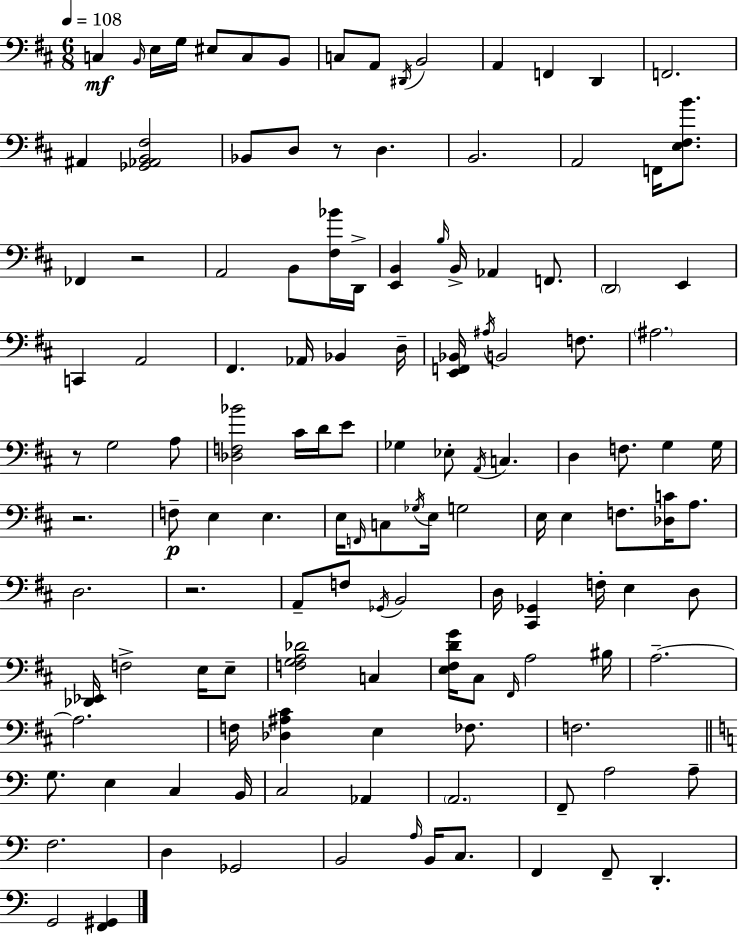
X:1
T:
M:6/8
L:1/8
Q:1/4=108
K:D clef=bass
!mf!=C,2 {B,,/2} E,/2 G,/2 ^E, =C, B,, | =C, A,, {/^D,,/2} B,,4 | A,,2 =F,,2 D,,2 | =F,,6 |
^A,,2 [_G,,_A,,B,,F,]4 | _B,, D, z D,3 | B,,6 | A,,4 =F,,/2 [E,^F,B]3/2 |
_F,,2 z4 | A,,4 B,, [F,_B]/2 !accent!D,,/2 | [E,,B,,]2 {B,/2} !accent!B,,/2 _A,,2 =F,,3/2 | D,,4 E,,2 |
=C,,2 A,,4 | F,,3 _A,,/2 _B,,2 !tenuto!D,/2 | [E,,=F,,_B,,]/2 {/^A,/2} =B,,4 =F,3/2 | ^A,6 |
z G,4 A, | [_D,=F,_B]4 C/2 =D/2 E | _G,2 ._E, {/A,,/2} =C,3 | D,2 =F,3/2 G,2 G,/2 |
z6 | !p!!tenuto!=F, E,2 E,3 | E,/2 {=F,,/2} =C, {/_G,/2} E,/2 =G,4 | E,/2 E,2 =F,3/2 [_D,=C]/2 A,3/2 |
D,6 | z6 | !tenuto!A,, =F, {/_G,,/2} B,,4 | D,/2 [C,,_G,,]2 .=F,/2 E,2 D, |
[_D,,_E,,]/2 !accent!=F,4 =E,/2 !tenuto!=E, | [=F,G,A,_D]4 =C,2 | [E,F,DG]/2 C, {F,,/2} A,4 ^B,/2 | !tenuto!A,6- |
A,6 | =F,/2 [_D,^A,C]2 E,2 _F,3/2 | =F,6 ||
K:C clef=bass
G,3/2 E,2 C,2 B,,/2 | C,4 _A,,2 | A,,6 | !tenuto!F,, A,4 !tenuto!A, |
F,6 | D,2 _G,,4 | B,,4 {A,/2} B,,/2 C,3/2 | F,,2 !tenuto!F,, .D,,3 |
G,,4 [F,,^G,,]2 |]